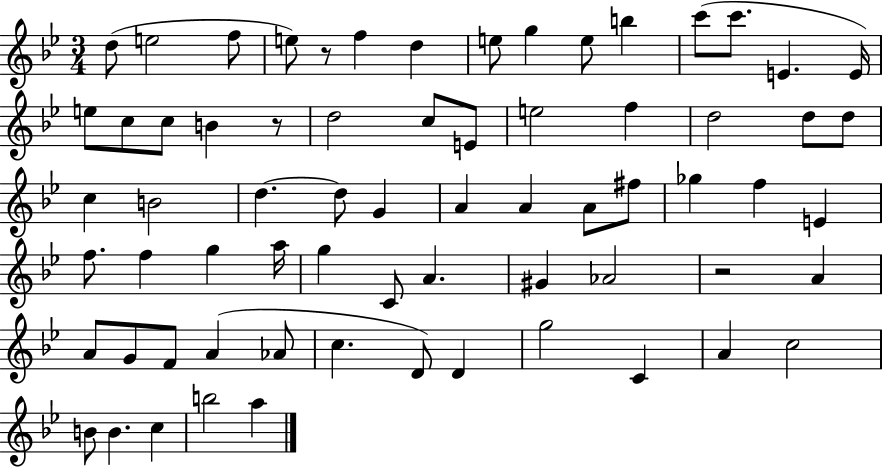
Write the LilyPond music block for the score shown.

{
  \clef treble
  \numericTimeSignature
  \time 3/4
  \key bes \major
  d''8( e''2 f''8 | e''8) r8 f''4 d''4 | e''8 g''4 e''8 b''4 | c'''8( c'''8. e'4. e'16) | \break e''8 c''8 c''8 b'4 r8 | d''2 c''8 e'8 | e''2 f''4 | d''2 d''8 d''8 | \break c''4 b'2 | d''4.~ d''8 g'4 | a'4 a'4 a'8 fis''8 | ges''4 f''4 e'4 | \break f''8. f''4 g''4 a''16 | g''4 c'8 a'4. | gis'4 aes'2 | r2 a'4 | \break a'8 g'8 f'8 a'4( aes'8 | c''4. d'8) d'4 | g''2 c'4 | a'4 c''2 | \break b'8 b'4. c''4 | b''2 a''4 | \bar "|."
}